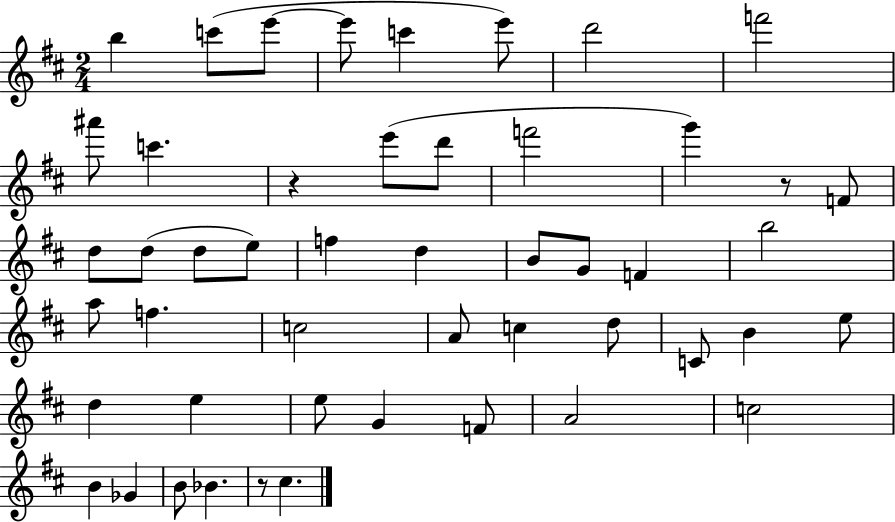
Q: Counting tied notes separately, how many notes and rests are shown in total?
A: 49